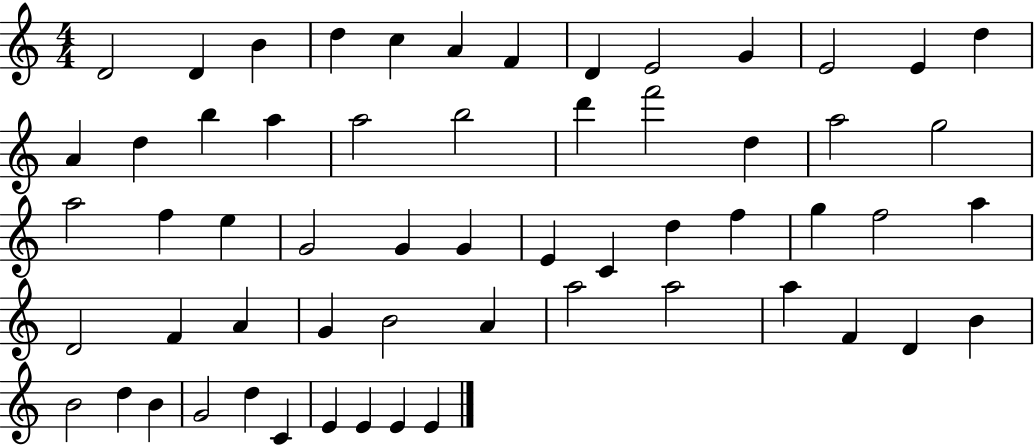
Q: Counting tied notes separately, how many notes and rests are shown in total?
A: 59